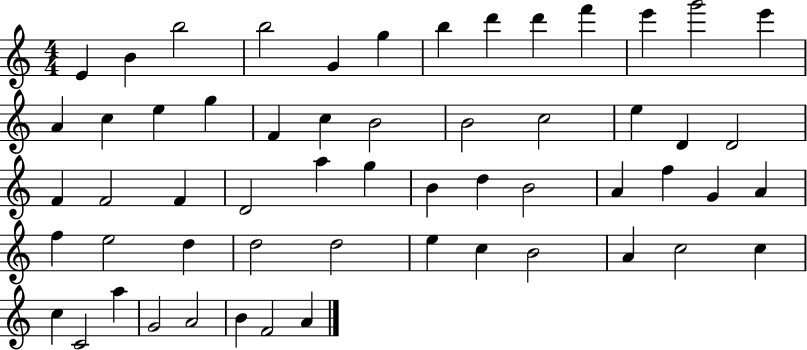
{
  \clef treble
  \numericTimeSignature
  \time 4/4
  \key c \major
  e'4 b'4 b''2 | b''2 g'4 g''4 | b''4 d'''4 d'''4 f'''4 | e'''4 g'''2 e'''4 | \break a'4 c''4 e''4 g''4 | f'4 c''4 b'2 | b'2 c''2 | e''4 d'4 d'2 | \break f'4 f'2 f'4 | d'2 a''4 g''4 | b'4 d''4 b'2 | a'4 f''4 g'4 a'4 | \break f''4 e''2 d''4 | d''2 d''2 | e''4 c''4 b'2 | a'4 c''2 c''4 | \break c''4 c'2 a''4 | g'2 a'2 | b'4 f'2 a'4 | \bar "|."
}